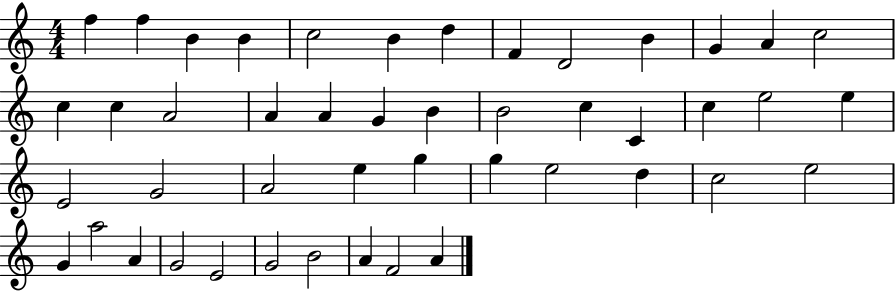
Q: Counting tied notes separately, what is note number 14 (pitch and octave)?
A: C5